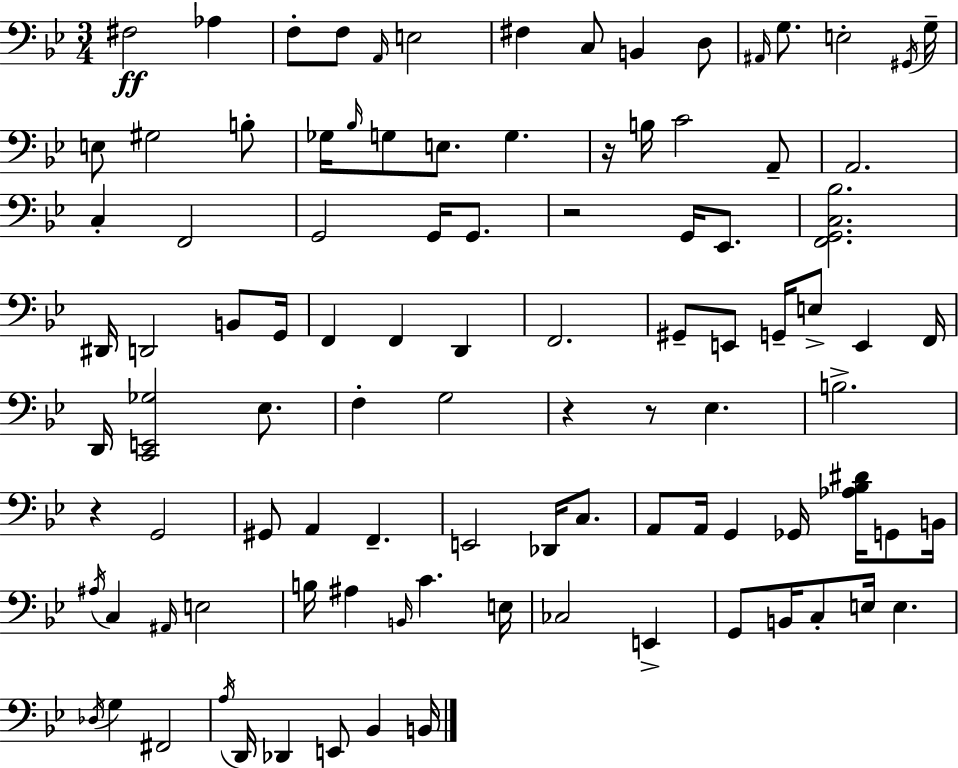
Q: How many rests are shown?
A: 5